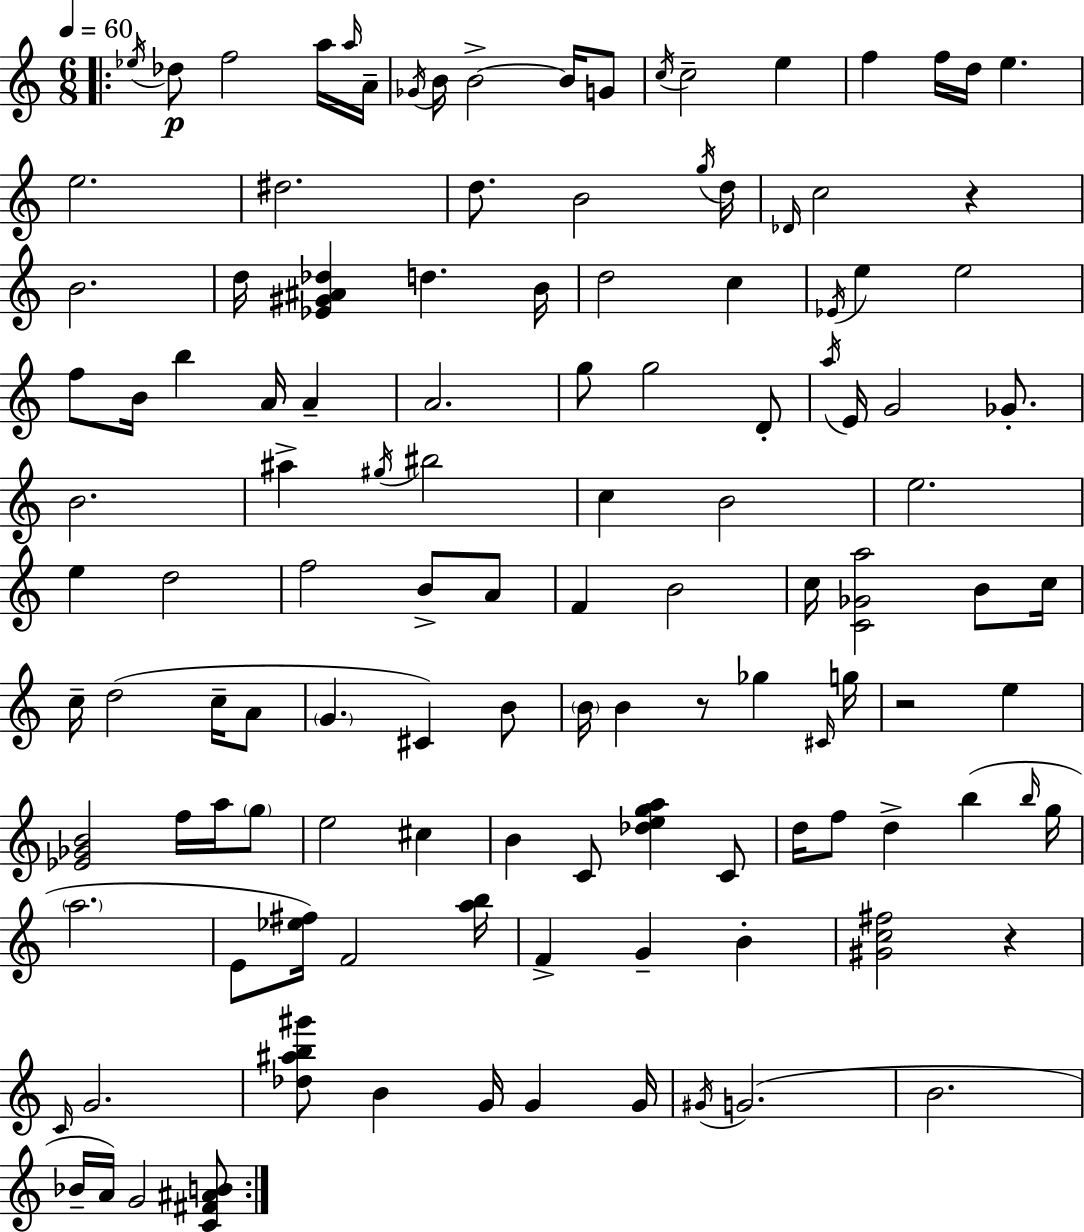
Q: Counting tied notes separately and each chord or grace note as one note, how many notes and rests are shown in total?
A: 123